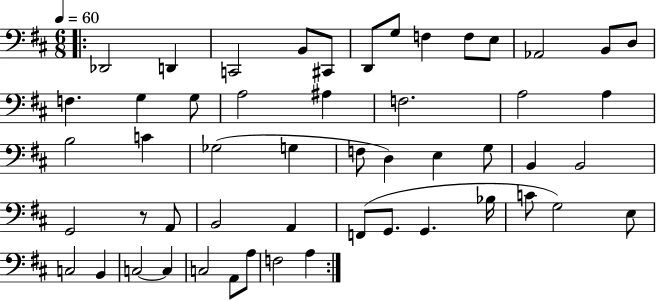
{
  \clef bass
  \numericTimeSignature
  \time 6/8
  \key d \major
  \tempo 4 = 60
  \repeat volta 2 { \bar ".|:" des,2 d,4 | c,2 b,8 cis,8 | d,8 g8 f4 f8 e8 | aes,2 b,8 d8 | \break f4. g4 g8 | a2 ais4 | f2. | a2 a4 | \break b2 c'4 | ges2( g4 | f8 d4) e4 g8 | b,4 b,2 | \break g,2 r8 a,8 | b,2 a,4 | f,8( g,8. g,4. bes16 | c'8 g2) e8 | \break c2 b,4 | c2~ c4 | c2 a,8 a8 | f2 a4 | \break }
}